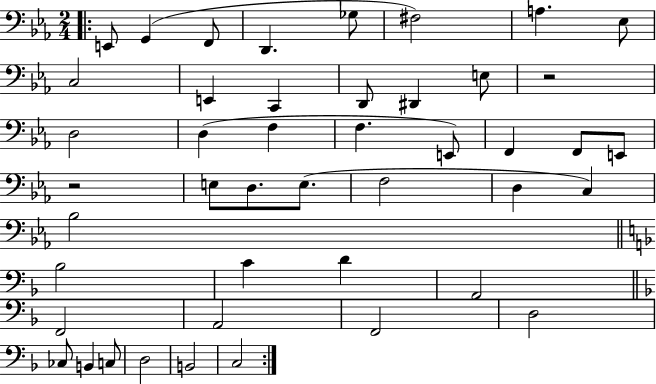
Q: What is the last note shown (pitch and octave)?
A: C3